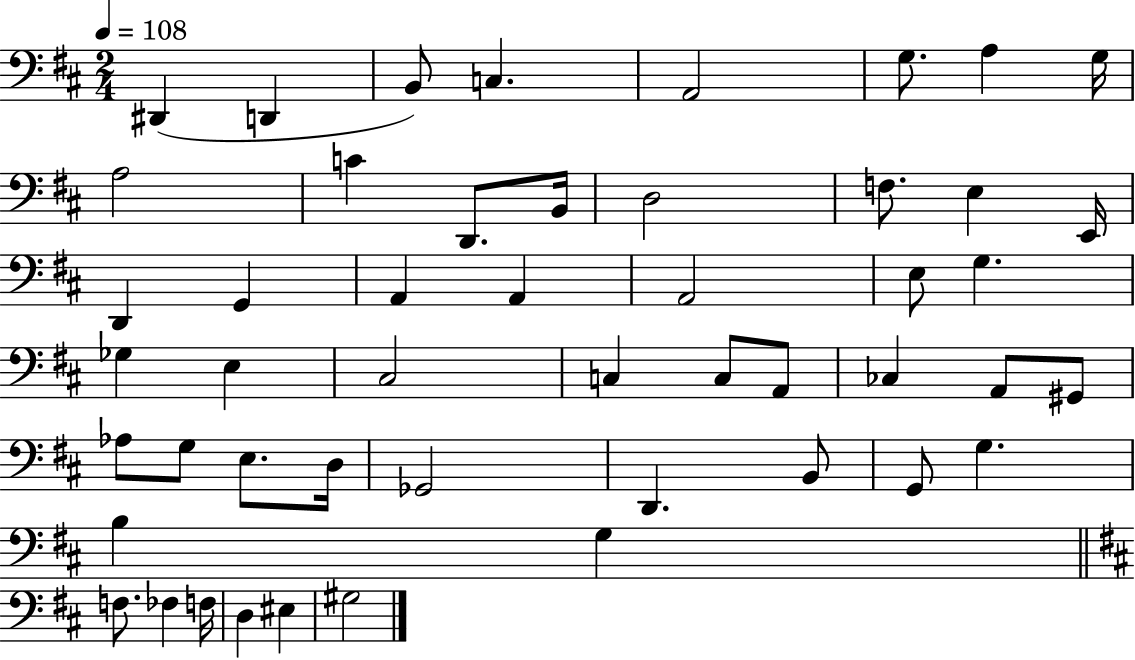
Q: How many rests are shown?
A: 0